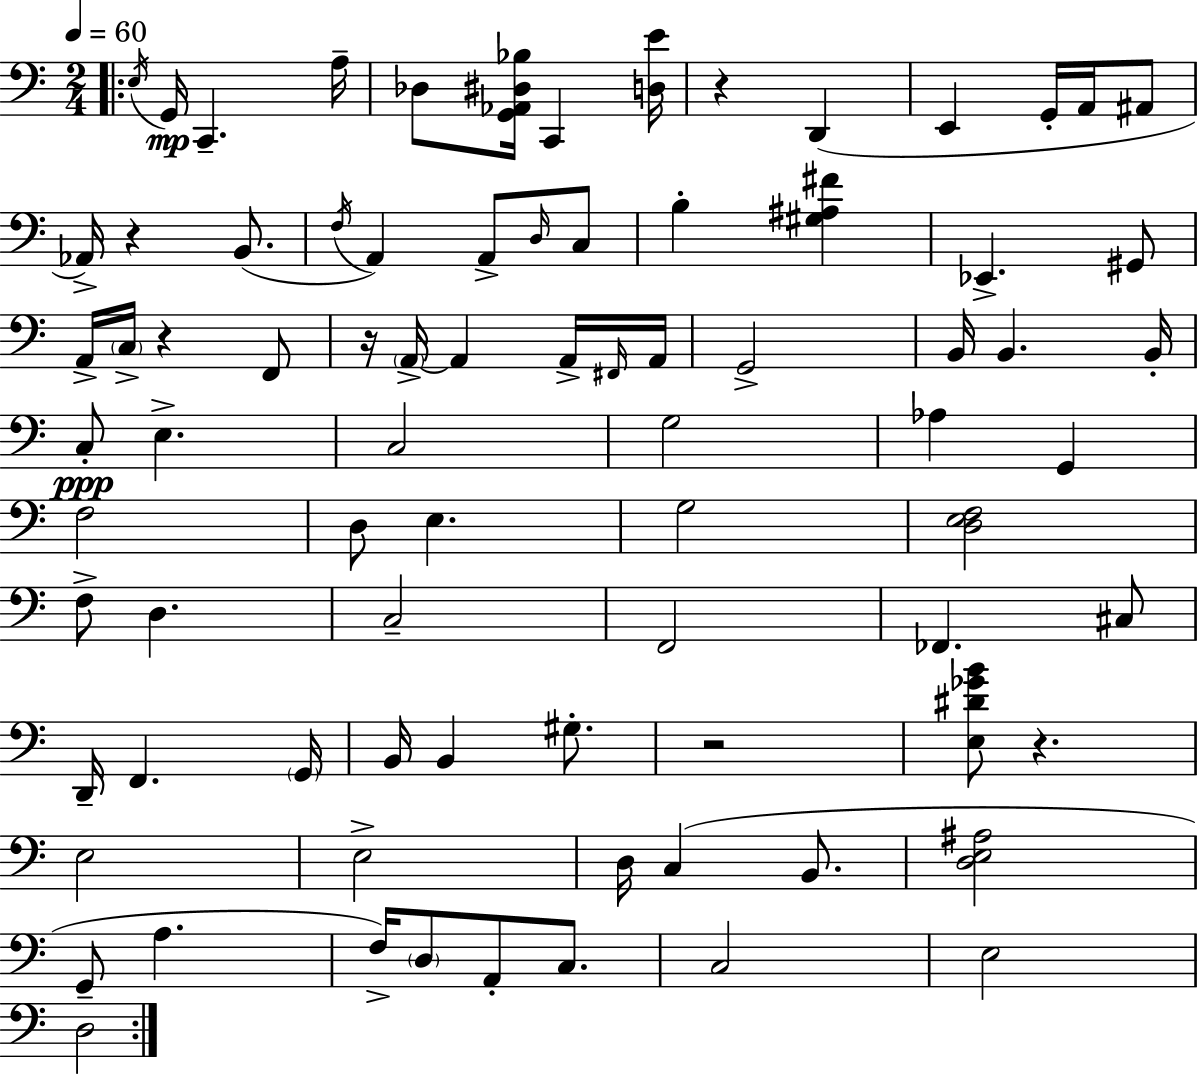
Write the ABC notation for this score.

X:1
T:
M:2/4
L:1/8
Q:1/4=60
K:C clef=bass
|: {/E,/2} !mp!G,,/2 !tenuto!C,,3 !tenuto!A,/2 | _D, [G,,_A,,^D,_B,]/2 C,,2 [=D,E]/2 | z2 (D,,2 | E,,2 .G,,/2 A,,/2 ^A,, |
!accent!_A,,/2) z2 (B,,3/2 | {/F,/2} A,,2) !accent!A,, {D,/2} C, | .B,2 [^G,^A,^F]2 | !accent!_E,,3 ^G,, |
!accent!A,,/2 !accent!C,/2 z2 F,, | z/2 !accent!A,,/2- A,,2 !accent!A,,/2 {^F,,/2} A,,/2 | !accent!G,,4 | B,,/2 B,,3 .B,,/2 |
!ppp!.C, !accent!E,3 | C,4 | G,4 | _A,2 G,,2 |
F,4 | D, E,3 | G,4 | [D,E,F,]4 |
!accent!F, D,3 | !tenuto!C,4 | F,,4 | _F,,3 ^C, |
!tenuto!D,,/2 F,,3 G,,/2 | B,,/2 B,,2 .^G,3/2 | z4 | [E,^D_GB] z3 |
E,4 | !accent!E,4 | D,/2 (C,2 B,,3/2 | [D,E,^A,]4 |
!tenuto!G,, A,3 | !accent!F,/2) D, .A,, C,3/2 | C,4 | E,4 |
D,4 :|